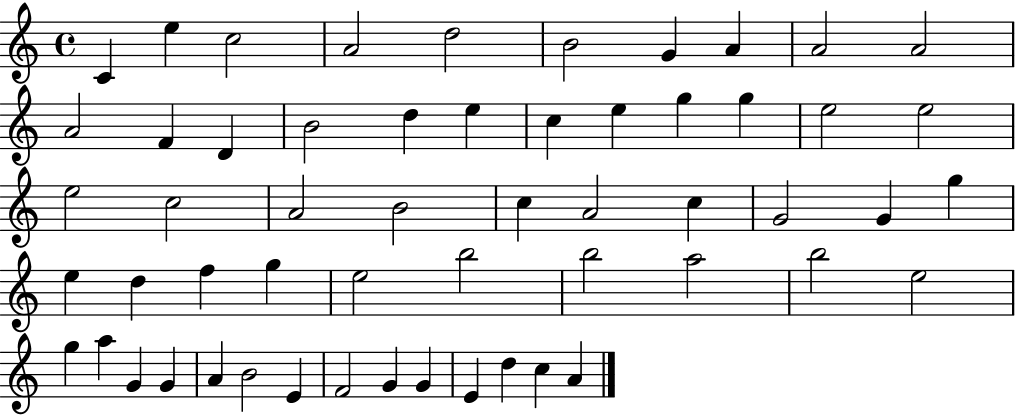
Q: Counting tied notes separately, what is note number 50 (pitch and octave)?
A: F4